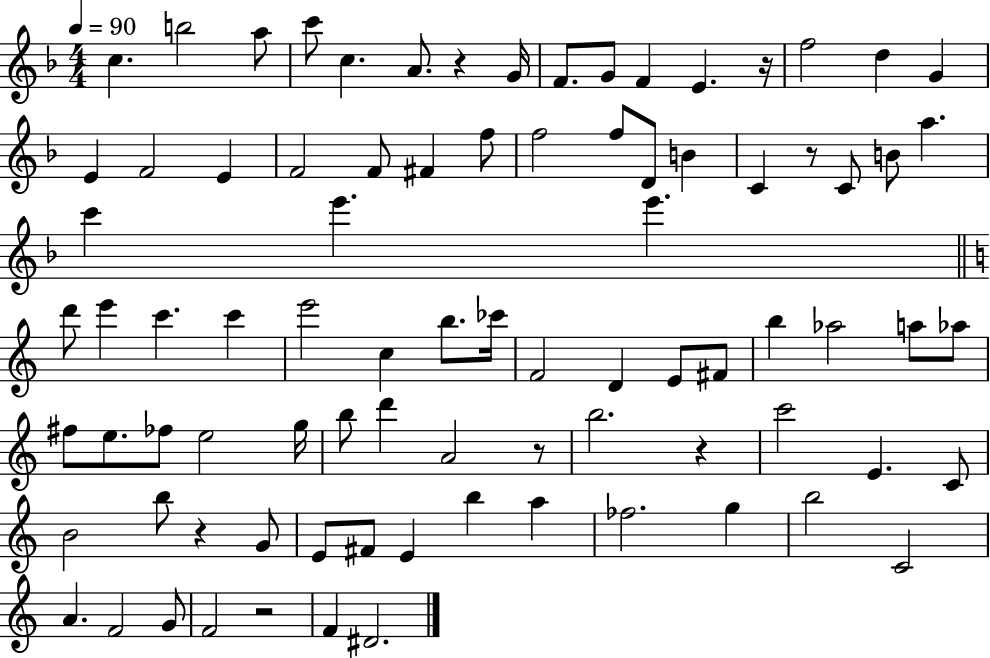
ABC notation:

X:1
T:
M:4/4
L:1/8
Q:1/4=90
K:F
c3 =b4 a | c' c3 A3/2 z2 G/2 | F3/2 G F2 E3 z/2 | f4 d2 G2 |
E2 F4 E2 | F4 F ^F2 =f | f4 f D =B2 | C2 z C =B a3 |
c'2 e'3 e'3 ||
K:Am
d' e'2 c'3 c'2 | e'4 c2 b3/2 _c'/2 | F4 D2 E ^F | b2 _a4 =a _a |
^f e3/2 _f e4 g/2 | b d'2 A4 z | b6 z2 | c'4 E3 C |
B4 b z2 G | E ^F E2 b2 a2 | _f6 g2 | b4 C4 |
A3 F4 G | F4 z4 | F2 ^D6 |]